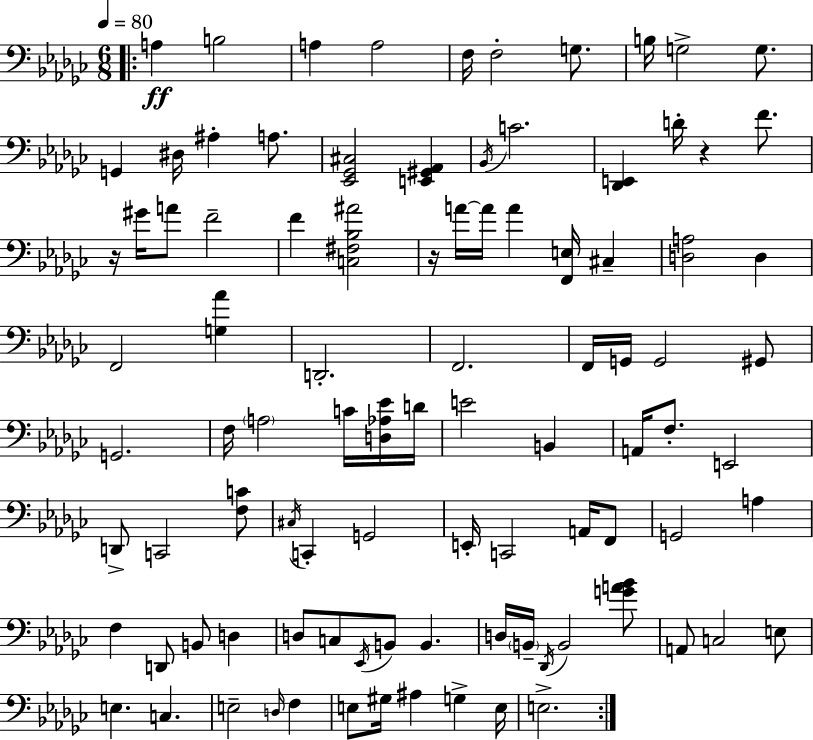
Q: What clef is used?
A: bass